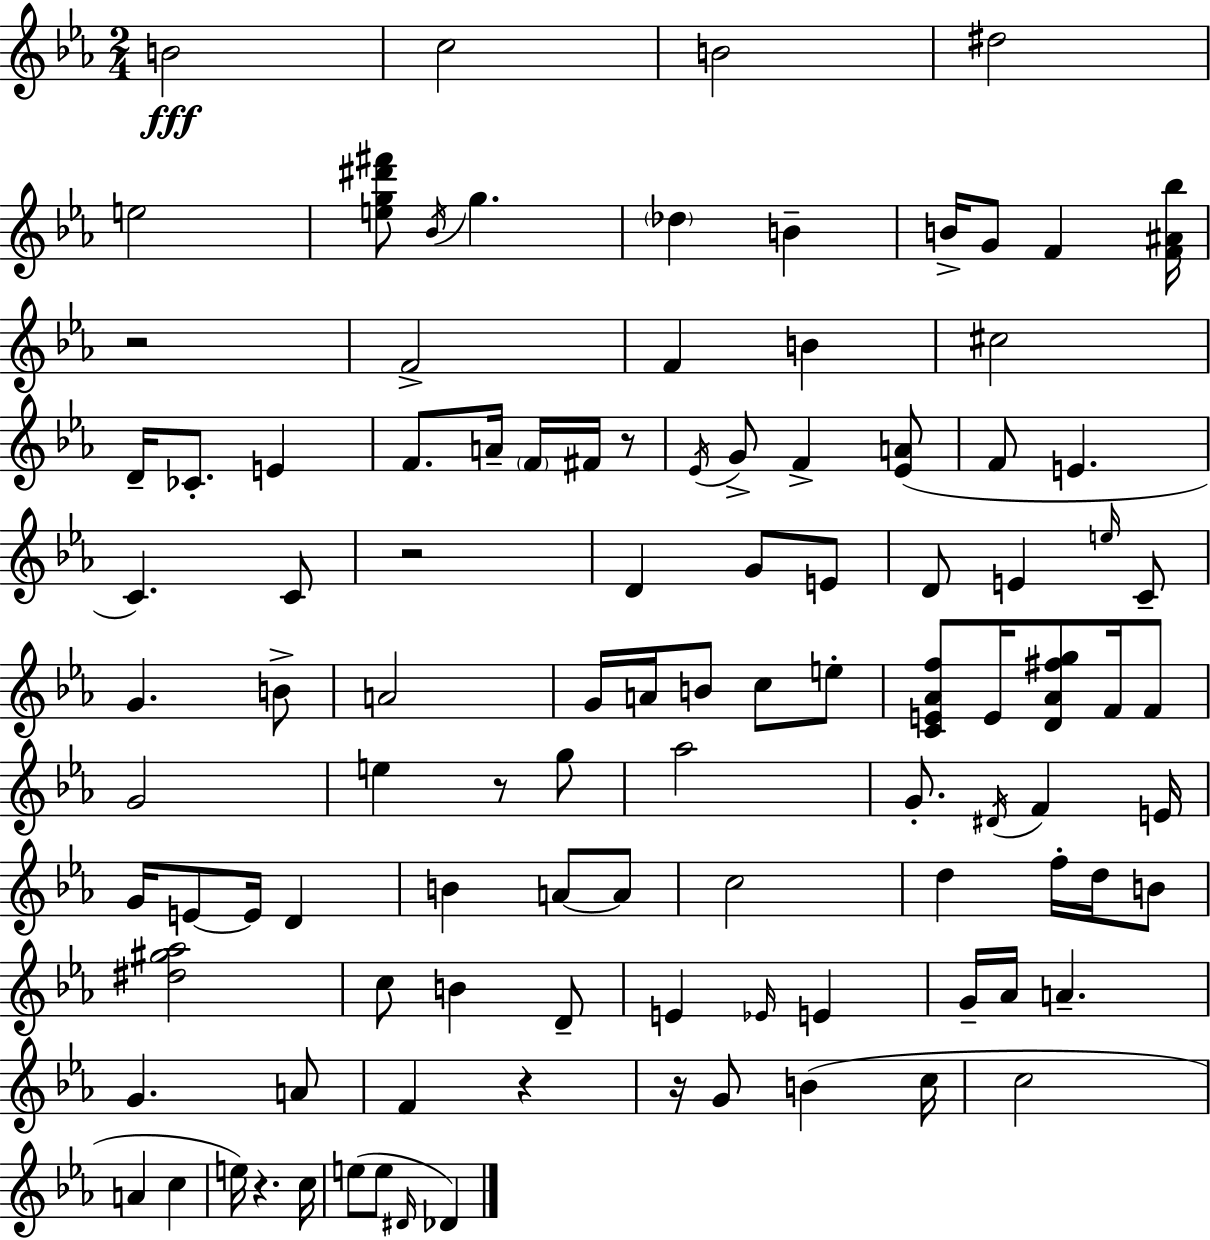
X:1
T:
M:2/4
L:1/8
K:Eb
!fff!=B4 | c4 | =B4 | ^d4 |
=e4 | [=eg^d'^f'] {/B/2} g3 | _d2 !tenuto!=B2 | !accent!=B/2 G F2 [F^A_b]/2 |
z4 | !accent!F4 | F2 =B2 | ^c4 |
!tenuto!D/2 ._C3/2 =E2 | F3/2 !tenuto!=A/2 F/2 ^F/2 z | {/E/2} !accent!G !accent!F2 ([E=A] | F =E3 |
C3) C | z4 | D2 G =E | D =E2 {=e/2} !tenuto!C |
G3 !accent!=B | =A4 | G/2 =A/2 =B c .=e | [C=EAf] =E/2 [DA^fg] =F/2 =F |
G4 | =e2 z g | a4 | .G3/2 {/^D/2} F2 =E/2 |
G/2 =E- =E/2 D2 | =B2 =A- =A | c4 | d2 .f/2 d/2 =B |
[^d^ga]4 | c =B2 !tenuto!D | =E2 {_E/2} =E2 | !tenuto!G/2 A/2 !tenuto!=A3 |
G3 =A | F2 z2 | z/2 G (=B2 c/2 | c4 |
=A2 c2 | =e/2) z3 c/2 | (=e =e {^D/2} _D2) |]